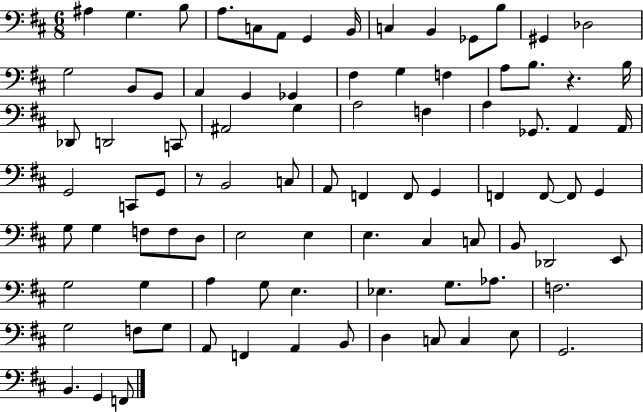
X:1
T:
M:6/8
L:1/8
K:D clef=bass
^A,2 G,3 B, | A,3/2 =C, A,, G,,2 B,,/2 | =C,2 B,,2 _G,, B, | ^G,,2 _D,4 |
G,4 B,, G,, | A,,2 G,,2 _G,,2 | F,2 G,2 =F,2 | A, B,3/2 z3 B,/2 |
_D,, =D,,4 =C,, | ^A,,4 G,2 | A,4 =F,2 | A,2 _G,,3/2 A,,2 A,,/2 |
G,,4 =C,, G,, | z B,,4 =C, | A,, =F,,2 =F,, G,,2 | =F,,2 =F,,- =F,, G,,2 |
G, G,2 =F, =F, D, | E,4 E,2 | E,3 C,2 =C, | B,, _D,,4 E,, |
G,4 G,2 | A,2 G, E,3 | _E,3 G,3/2 _A,3/2 | =F,6 |
G,4 =F, G, | A,, =F,,2 A,,2 B,, | D,2 =C, =C,2 E, | G,,6 |
B,,3 G,,2 =F,, |]